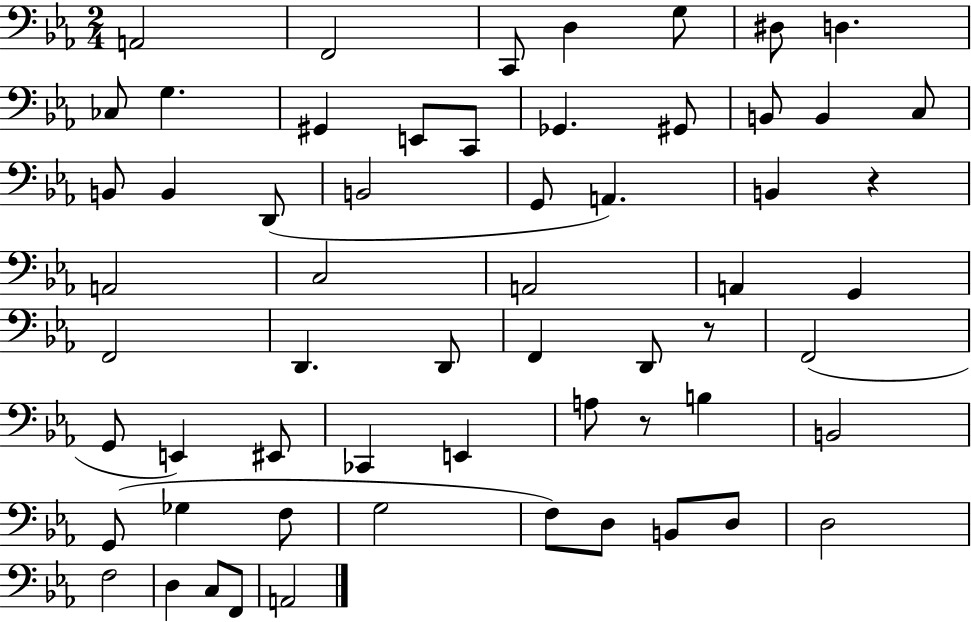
{
  \clef bass
  \numericTimeSignature
  \time 2/4
  \key ees \major
  a,2 | f,2 | c,8 d4 g8 | dis8 d4. | \break ces8 g4. | gis,4 e,8 c,8 | ges,4. gis,8 | b,8 b,4 c8 | \break b,8 b,4 d,8( | b,2 | g,8 a,4.) | b,4 r4 | \break a,2 | c2 | a,2 | a,4 g,4 | \break f,2 | d,4. d,8 | f,4 d,8 r8 | f,2( | \break g,8 e,4) eis,8 | ces,4 e,4 | a8 r8 b4 | b,2 | \break g,8( ges4 f8 | g2 | f8) d8 b,8 d8 | d2 | \break f2 | d4 c8 f,8 | a,2 | \bar "|."
}